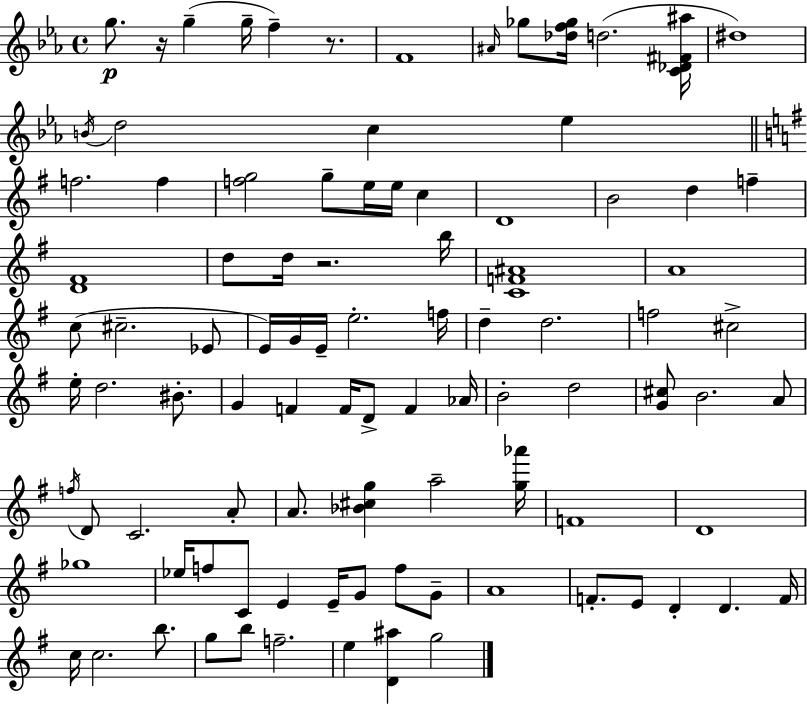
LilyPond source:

{
  \clef treble
  \time 4/4
  \defaultTimeSignature
  \key c \minor
  g''8.\p r16 g''4--( g''16-- f''4--) r8. | f'1 | \grace { ais'16 } ges''8 <des'' f'' ges''>16 d''2.( <c' des' fis' ais''>16 | dis''1) | \break \acciaccatura { b'16 } d''2 c''4 ees''4 | \bar "||" \break \key g \major f''2. f''4 | <f'' g''>2 g''8-- e''16 e''16 c''4 | d'1 | b'2 d''4 f''4-- | \break <d' fis'>1 | d''8 d''16 r2. b''16 | <c' f' ais'>1 | a'1 | \break c''8( cis''2.-- ees'8 | e'16) g'16 e'16-- e''2.-. f''16 | d''4-- d''2. | f''2 cis''2-> | \break e''16-. d''2. bis'8.-. | g'4 f'4 f'16 d'8-> f'4 aes'16 | b'2-. d''2 | <g' cis''>8 b'2. a'8 | \break \acciaccatura { f''16 } d'8 c'2. a'8-. | a'8. <bes' cis'' g''>4 a''2-- <g'' aes'''>16 | f'1 | d'1 | \break ges''1 | ees''16 f''8 c'8 e'4 e'16-- g'8 f''8 g'8-- | a'1 | f'8.-. e'8 d'4-. d'4. f'16 | \break c''16 c''2. b''8. | g''8 b''8 f''2.-- | e''4 <d' ais''>4 g''2 | \bar "|."
}